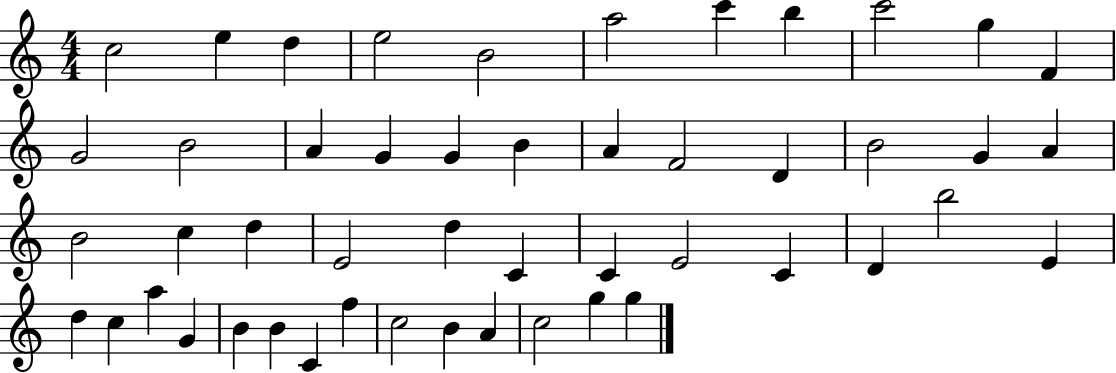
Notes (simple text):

C5/h E5/q D5/q E5/h B4/h A5/h C6/q B5/q C6/h G5/q F4/q G4/h B4/h A4/q G4/q G4/q B4/q A4/q F4/h D4/q B4/h G4/q A4/q B4/h C5/q D5/q E4/h D5/q C4/q C4/q E4/h C4/q D4/q B5/h E4/q D5/q C5/q A5/q G4/q B4/q B4/q C4/q F5/q C5/h B4/q A4/q C5/h G5/q G5/q